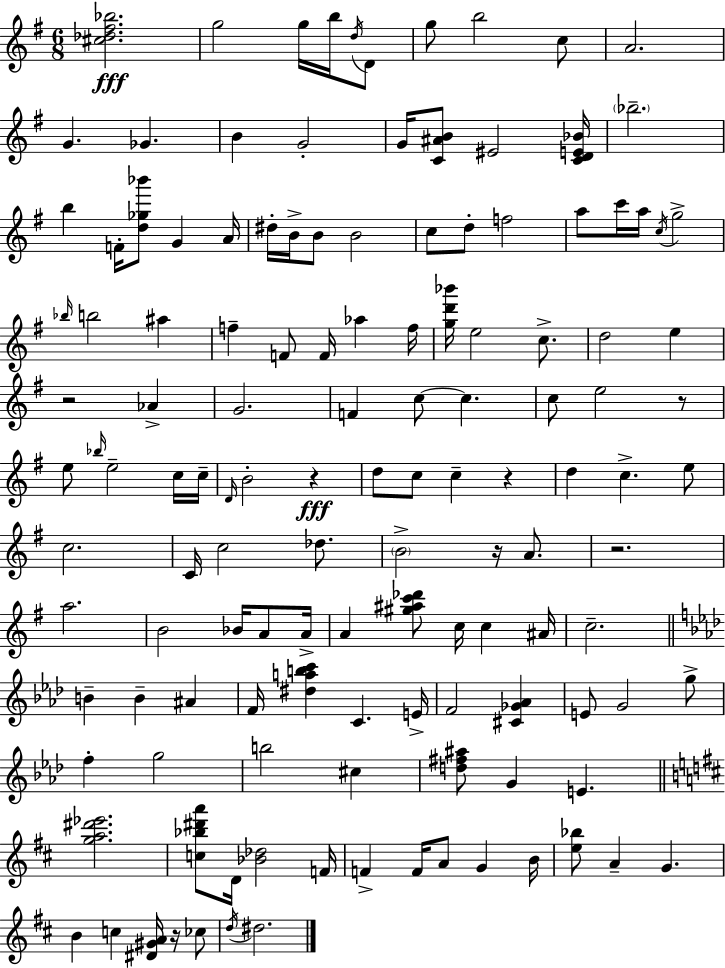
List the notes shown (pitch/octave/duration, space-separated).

[C#5,Db5,F#5,Bb5]/h. G5/h G5/s B5/s {D5/s} D4/e G5/e B5/h C5/e A4/h. G4/q. Gb4/q. B4/q G4/h G4/s [C4,A#4,B4]/e E#4/h [C4,D4,E4,Bb4]/s Bb5/h. B5/q F4/s [D5,Gb5,Bb6]/e G4/q A4/s D#5/s B4/s B4/e B4/h C5/e D5/e F5/h A5/e C6/s A5/s {C5/s} G5/h {Bb5/s} B5/h A#5/q F5/q F4/e F4/s Ab5/q F5/s [G5,D6,Bb6]/s E5/h C5/e. D5/h E5/q R/h Ab4/q G4/h. F4/q C5/e C5/q. C5/e E5/h R/e E5/e {Bb5/s} E5/h C5/s C5/s {D4/s} B4/h R/q D5/e C5/e C5/q R/q D5/q C5/q. E5/e C5/h. C4/s C5/h Db5/e. B4/h R/s A4/e. R/h. A5/h. B4/h Bb4/s A4/e A4/s A4/q [G#5,A#5,C6,Db6]/e C5/s C5/q A#4/s C5/h. B4/q B4/q A#4/q F4/s [D#5,A5,B5,C6]/q C4/q. E4/s F4/h [C#4,Gb4,Ab4]/q E4/e G4/h G5/e F5/q G5/h B5/h C#5/q [D5,F#5,A#5]/e G4/q E4/q. [G5,A5,D#6,Eb6]/h. [C5,Bb5,D#6,A6]/e D4/s [Bb4,Db5]/h F4/s F4/q F4/s A4/e G4/q B4/s [E5,Bb5]/e A4/q G4/q. B4/q C5/q [D#4,G#4,A4]/s R/s Cb5/e {D5/s} D#5/h.